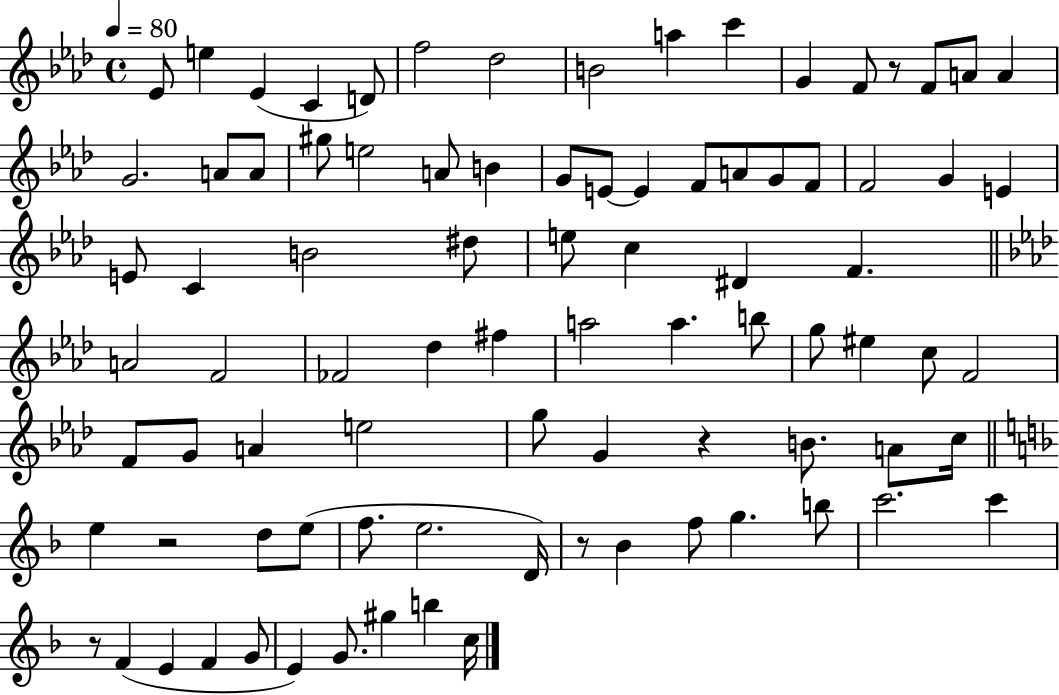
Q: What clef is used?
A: treble